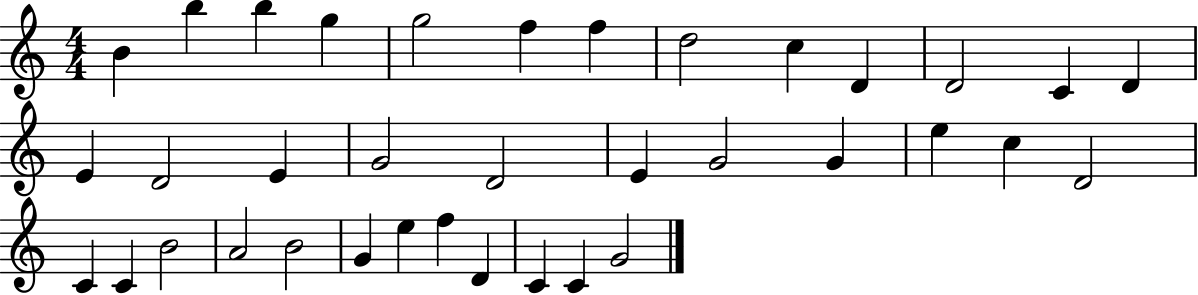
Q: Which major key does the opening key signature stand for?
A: C major